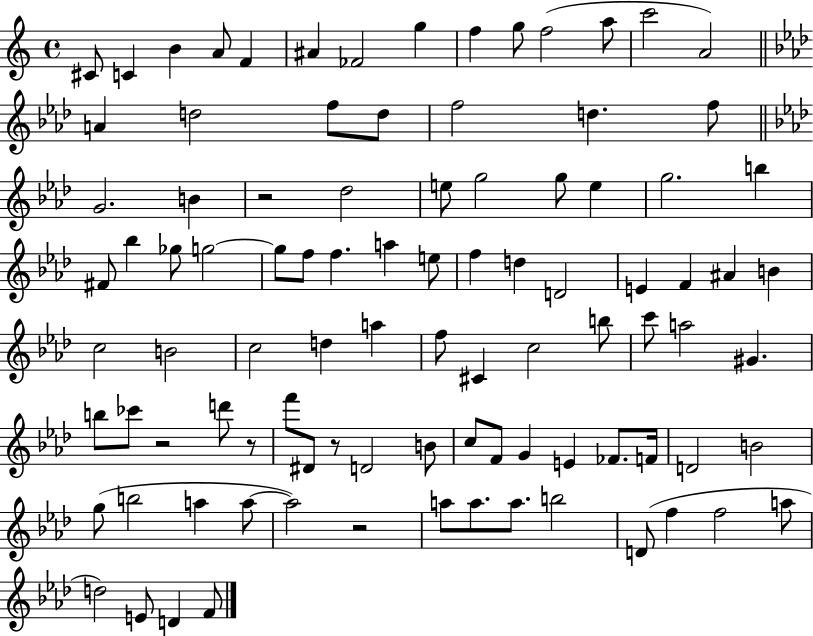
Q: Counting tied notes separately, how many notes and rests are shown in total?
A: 95